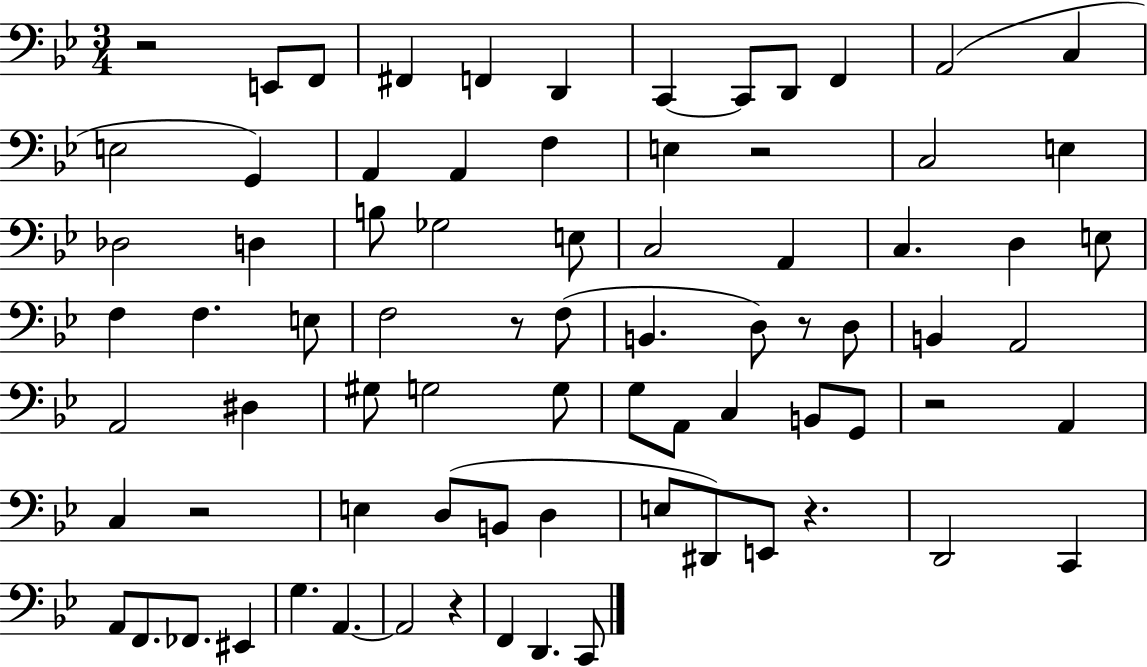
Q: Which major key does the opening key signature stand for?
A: Bb major